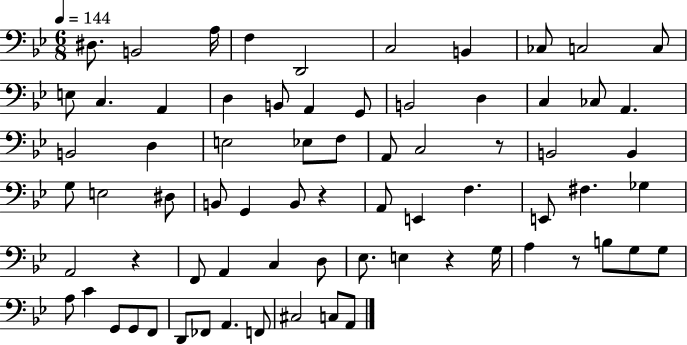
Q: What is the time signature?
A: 6/8